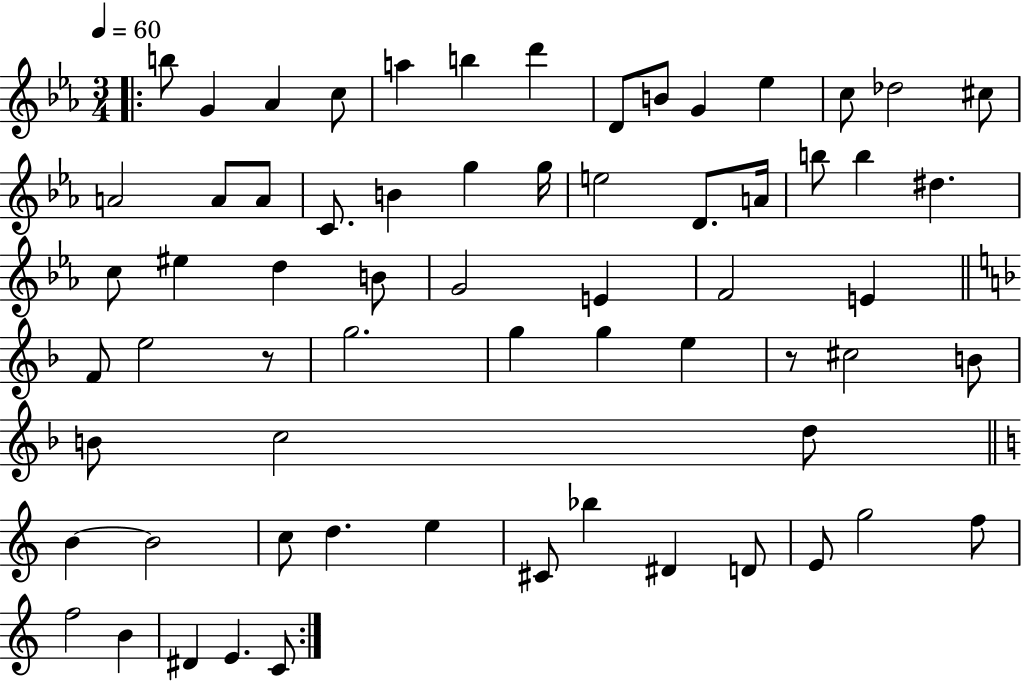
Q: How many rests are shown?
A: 2